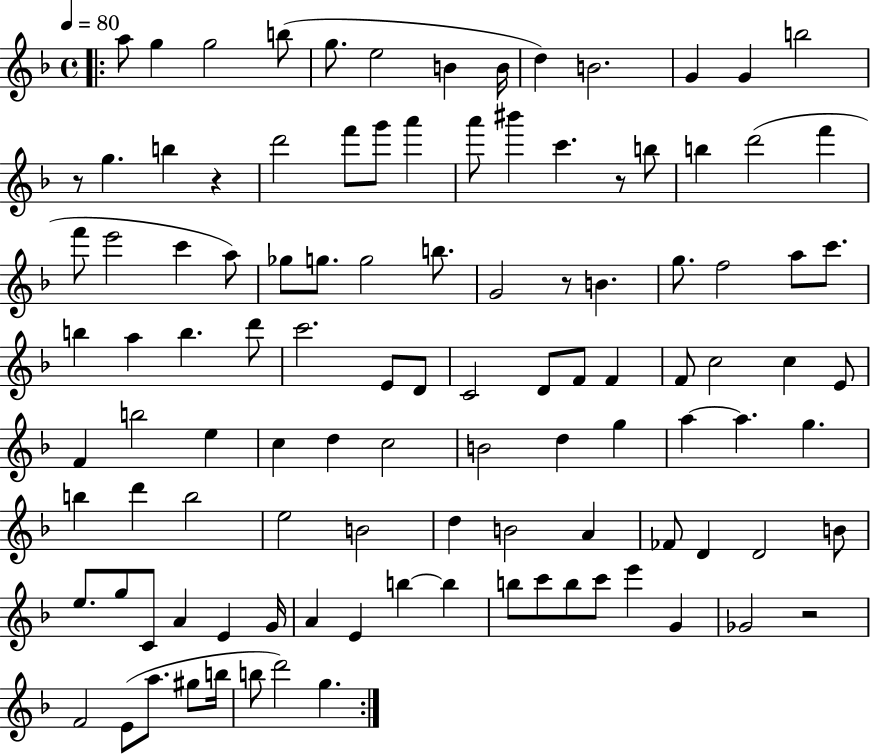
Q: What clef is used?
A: treble